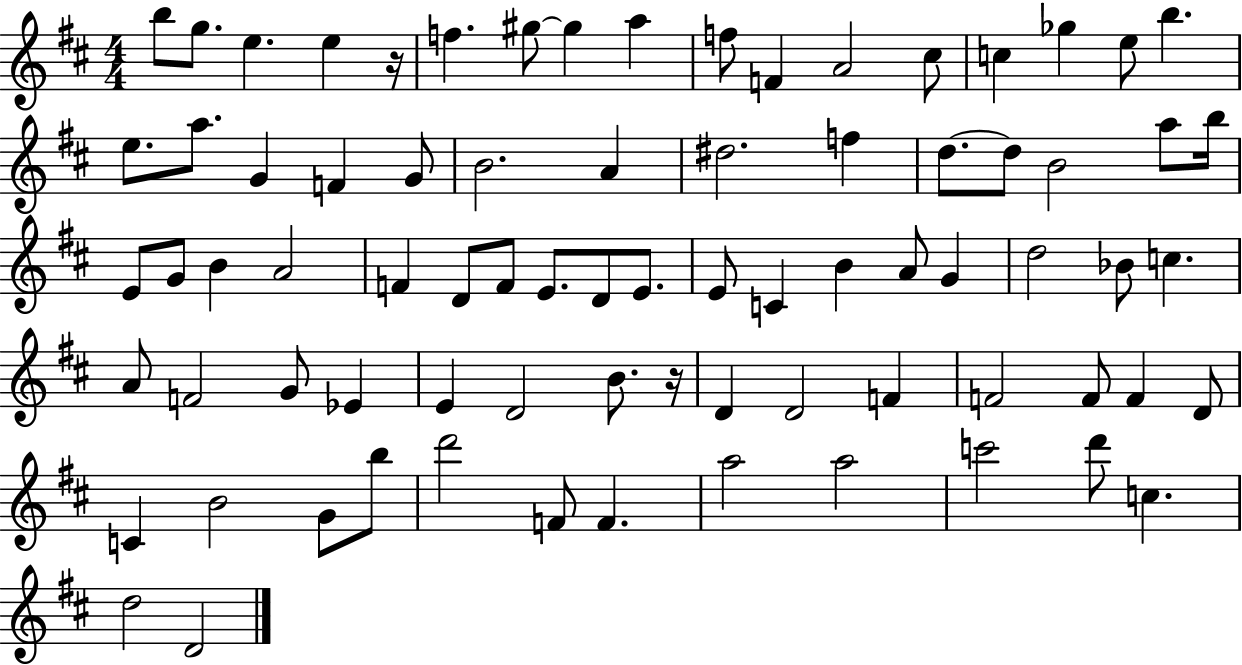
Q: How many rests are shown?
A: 2